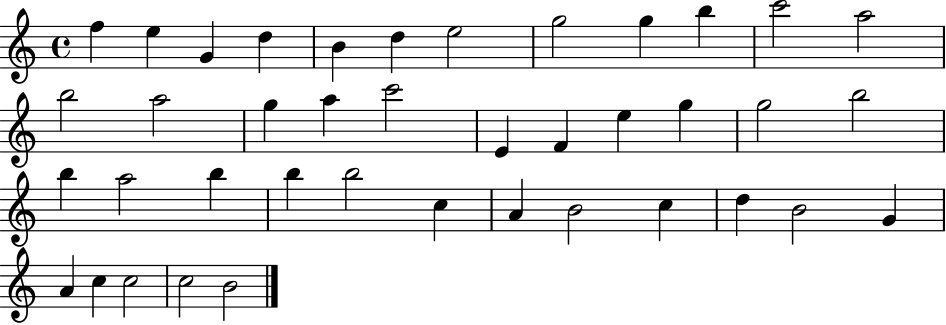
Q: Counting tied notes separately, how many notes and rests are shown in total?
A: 40